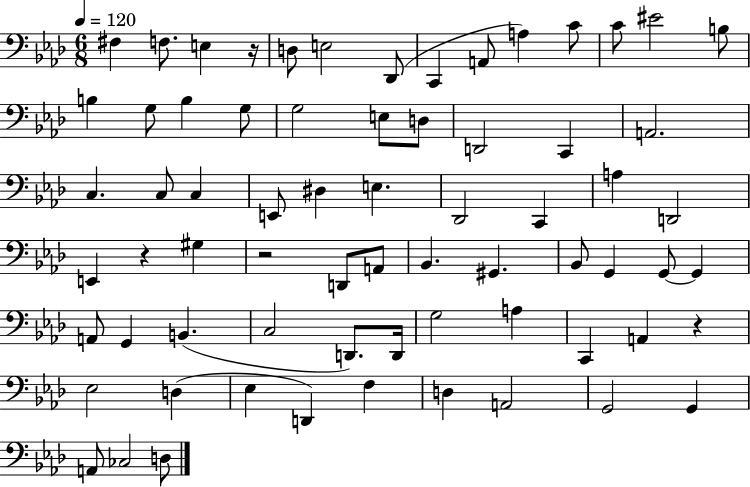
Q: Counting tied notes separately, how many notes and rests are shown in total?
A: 69